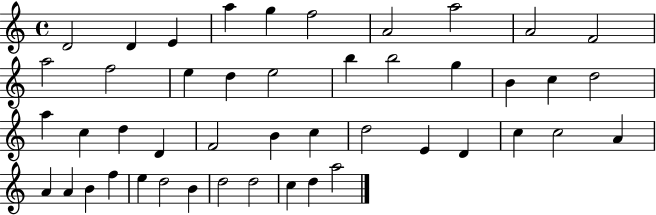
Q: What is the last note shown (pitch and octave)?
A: A5